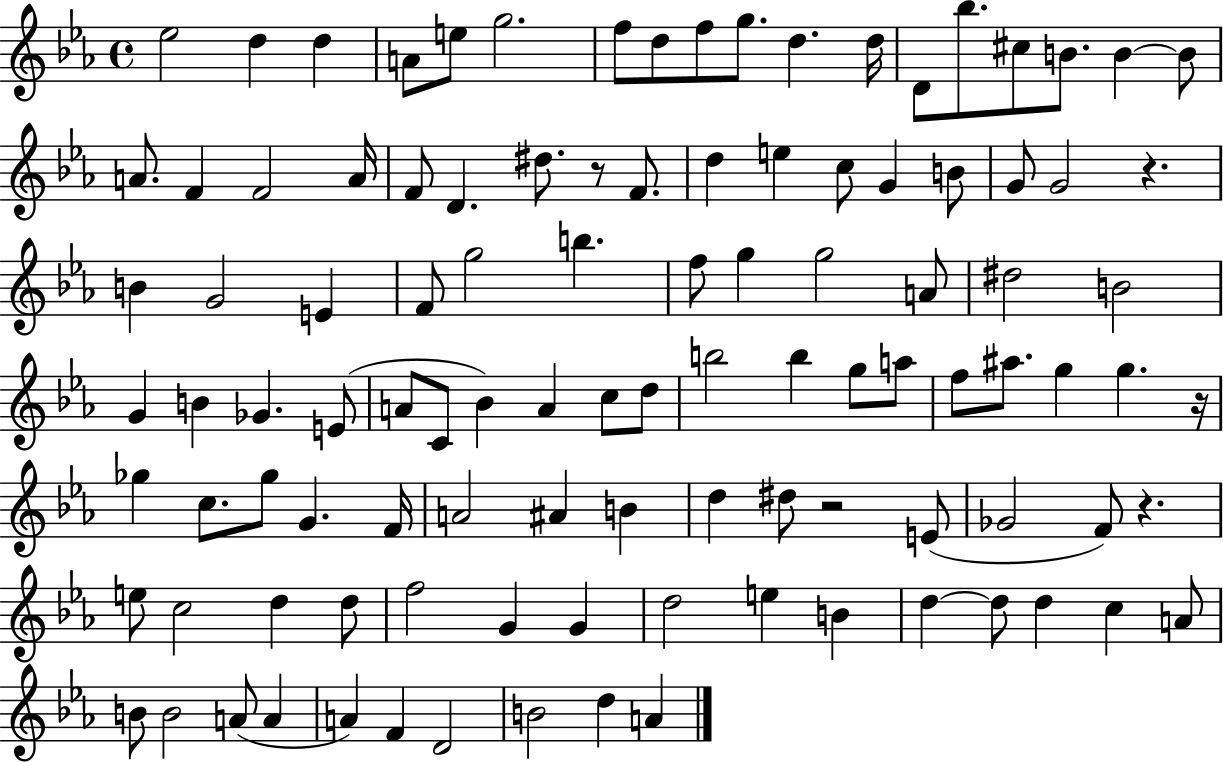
X:1
T:
M:C
L:1/8
K:Eb
e4 d2 d2 | =A =e g6 | f d f g3/2 d3 d/2 | D b3/2 ^c =B3/2 =B2- =B |
=A3/2 F2 F4 =A/2 | F D3 ^d3/2 z F3/2 | d2 =e2 c G2 =B | G G4 z3 |
=B2 G4 =E2 | F g4 =b3 | f g2 g4 =A | ^d4 =B4 |
G2 =B2 _G3 (=E | =A C B2) =A2 c d | =b4 =b2 g =a | f ^a3/2 g2 g3 z/2 |
_g2 c3/2 _g =G3 F/2 | =A4 ^A2 =B2 | d2 ^d z4 (=E | _G4 F) z3 |
=e c4 d2 d | f4 G2 G2 | d4 =e2 =B2 | d2- d d2 c2 =A |
=B =B4 (=A =A2 | =A2) F2 D4 | =B4 d2 =A2 |]